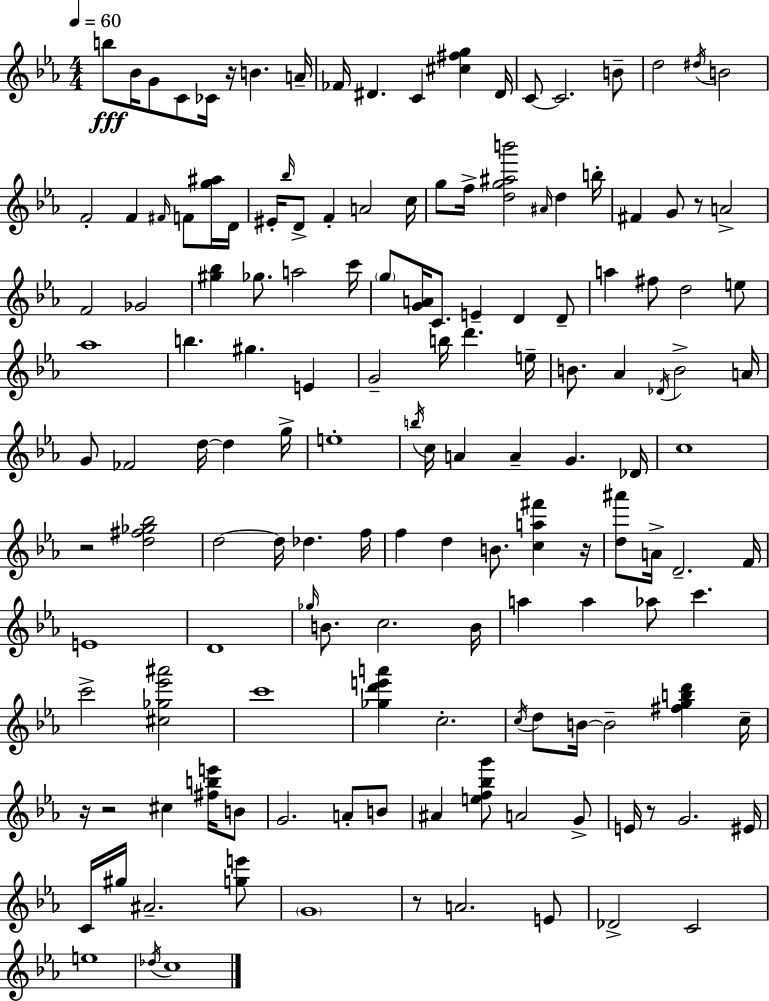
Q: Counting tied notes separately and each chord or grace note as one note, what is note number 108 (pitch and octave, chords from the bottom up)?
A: [Gb5,D6,E6,A6]